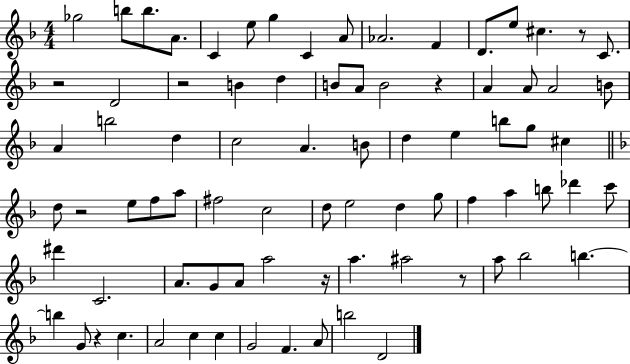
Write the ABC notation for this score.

X:1
T:
M:4/4
L:1/8
K:F
_g4 =b =b3/2 A3/2 | C2 e g2 C2 A | _A6 F2 | D3/2 e ^c3 z =C3/2 |
z4 D4 | z4 =B2 d2 | =B A =B4 z2 | A2 A A4 =B |
A2 =b4 d2 | c4 A3 =B | d2 e2 =b g ^c2 ||
K:Dm
d z4 e f a | ^f4 c4 | d e4 d2 g | f2 a2 =b _d'2 c' |
^d'2 C6 | A3/2 G A a4 z/2 | a3 ^a4 z | a b4 =b3- |
=b2 G z2 c3 | A4 c2 c2 | G4 F3 A | =b4 D4 |]